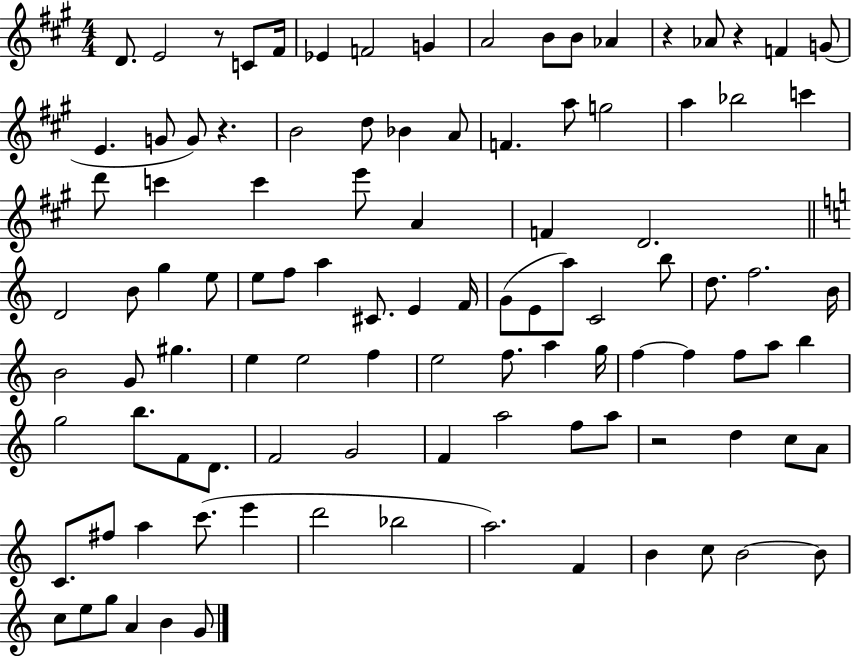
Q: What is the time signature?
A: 4/4